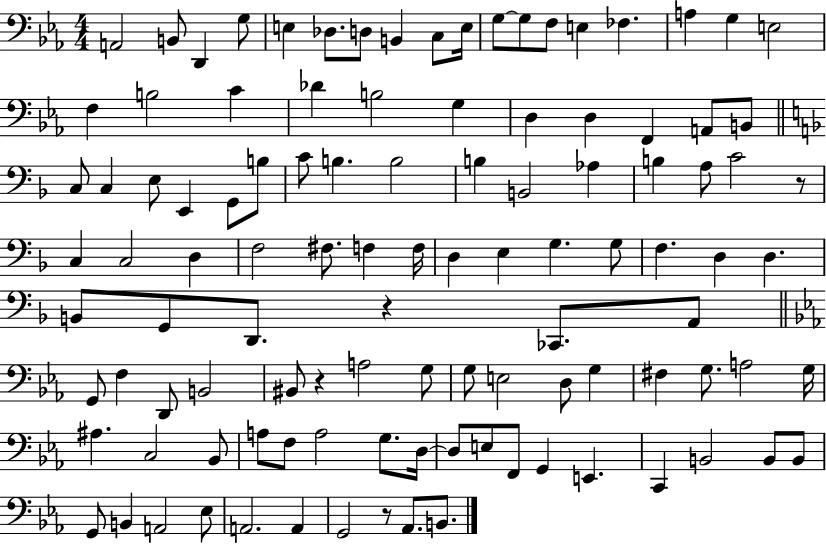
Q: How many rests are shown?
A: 4